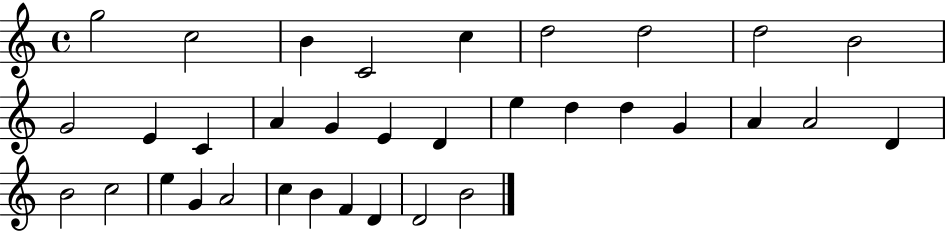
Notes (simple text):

G5/h C5/h B4/q C4/h C5/q D5/h D5/h D5/h B4/h G4/h E4/q C4/q A4/q G4/q E4/q D4/q E5/q D5/q D5/q G4/q A4/q A4/h D4/q B4/h C5/h E5/q G4/q A4/h C5/q B4/q F4/q D4/q D4/h B4/h